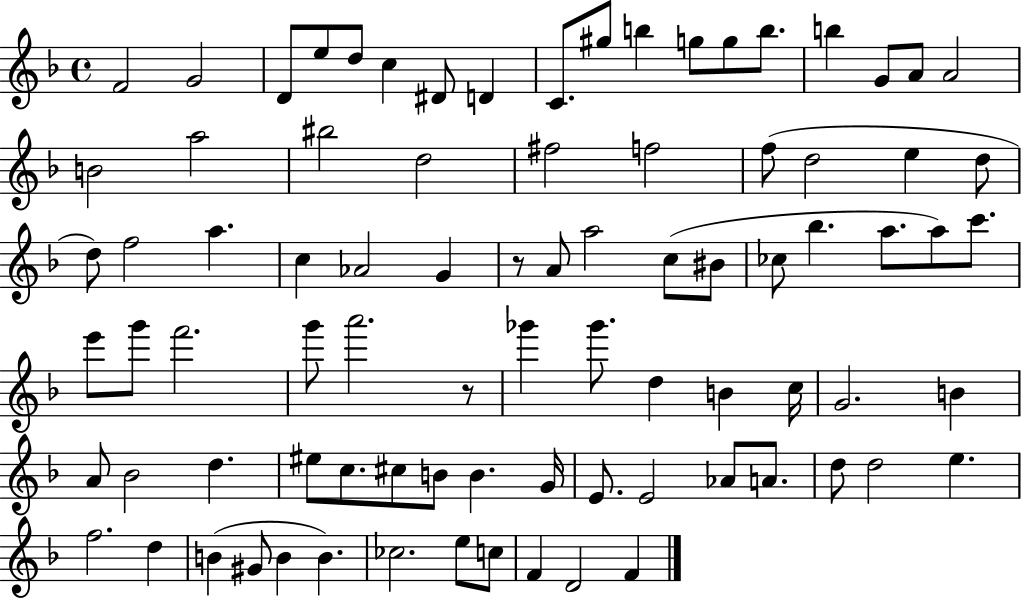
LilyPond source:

{
  \clef treble
  \time 4/4
  \defaultTimeSignature
  \key f \major
  f'2 g'2 | d'8 e''8 d''8 c''4 dis'8 d'4 | c'8. gis''8 b''4 g''8 g''8 b''8. | b''4 g'8 a'8 a'2 | \break b'2 a''2 | bis''2 d''2 | fis''2 f''2 | f''8( d''2 e''4 d''8 | \break d''8) f''2 a''4. | c''4 aes'2 g'4 | r8 a'8 a''2 c''8( bis'8 | ces''8 bes''4. a''8. a''8) c'''8. | \break e'''8 g'''8 f'''2. | g'''8 a'''2. r8 | ges'''4 ges'''8. d''4 b'4 c''16 | g'2. b'4 | \break a'8 bes'2 d''4. | eis''8 c''8. cis''8 b'8 b'4. g'16 | e'8. e'2 aes'8 a'8. | d''8 d''2 e''4. | \break f''2. d''4 | b'4( gis'8 b'4 b'4.) | ces''2. e''8 c''8 | f'4 d'2 f'4 | \break \bar "|."
}